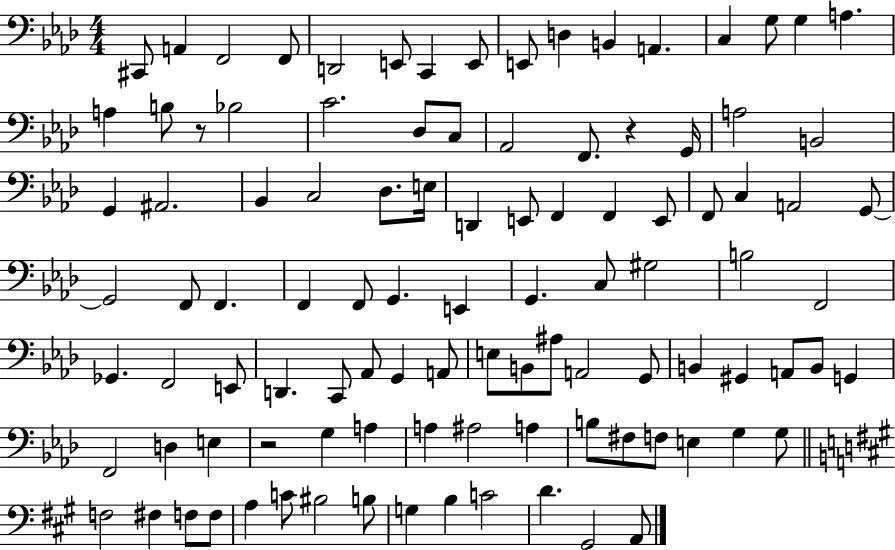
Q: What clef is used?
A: bass